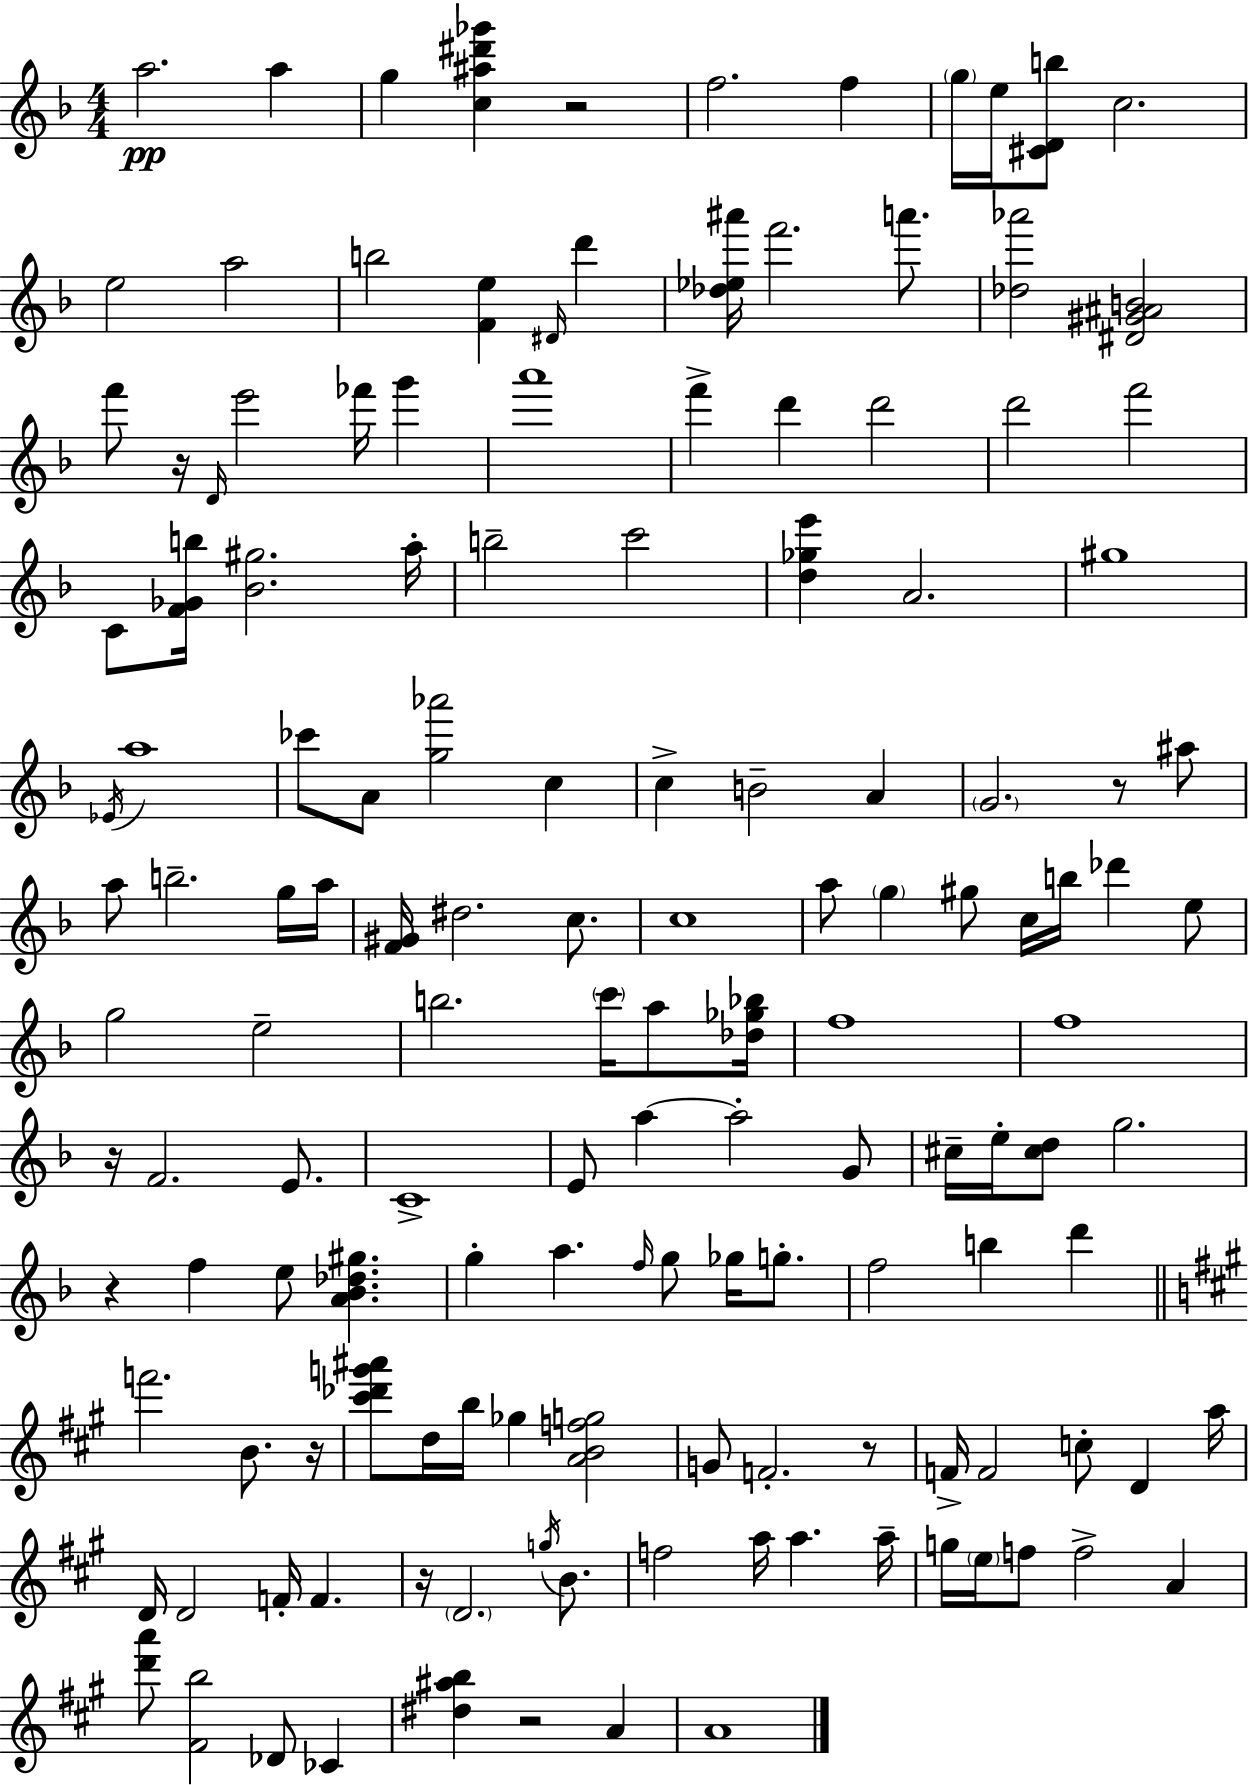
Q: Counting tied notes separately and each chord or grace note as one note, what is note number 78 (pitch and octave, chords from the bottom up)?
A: C4